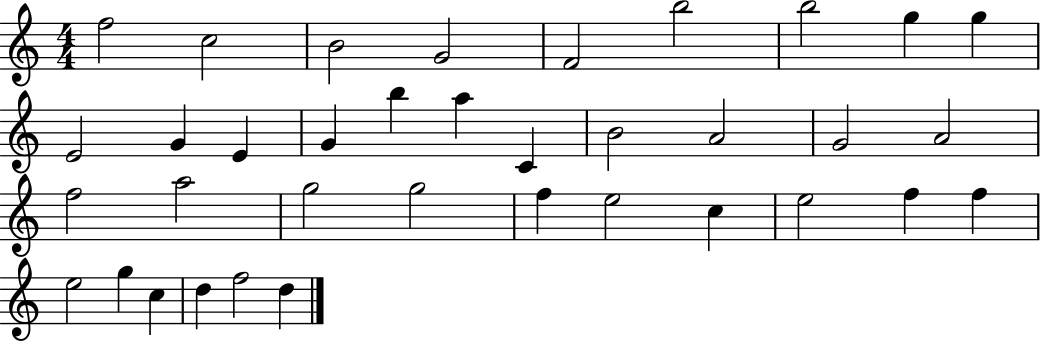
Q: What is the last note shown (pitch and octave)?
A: D5